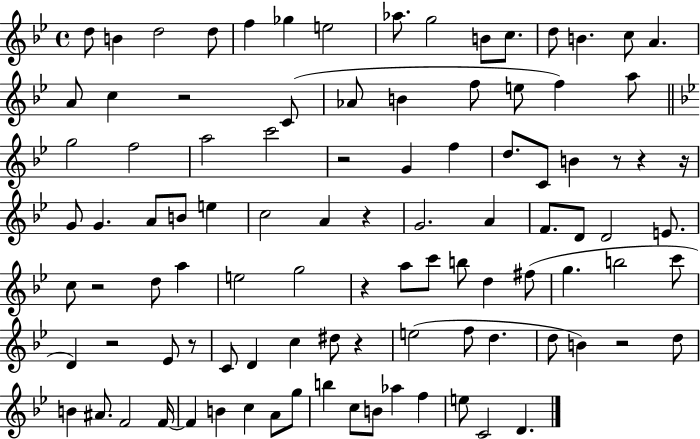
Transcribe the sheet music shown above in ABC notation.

X:1
T:
M:C
L:1/8
K:Bb
d =B2 d4 d | f2 _g2 =e4 | _a3/2 g4 =B c3/2 | d =B3 c A3 |
A c2 z4 (C | _A =B2 f =e f2) =a ||
K:Bb
g4 f4 | a4 c'4 | z4 G2 f2 | d3/2 C =B2 z z2 z/2 |
G G3 A =B =e2 | c4 A2 z2 | G6 A2 | F3/2 D D4 =E3/2 |
c z4 d a2 | =e4 g4 | z2 a c' =b d2 (^f | g3 =b4 c' |
D2) z4 E z | C D2 c2 ^d z2 | (=e4 f d3 | d =B2) z4 d |
=B2 ^A3/2 F4 F/2- | F2 =B2 c2 A g | =b2 c =B _a2 f2 | =e C4 D3 |]